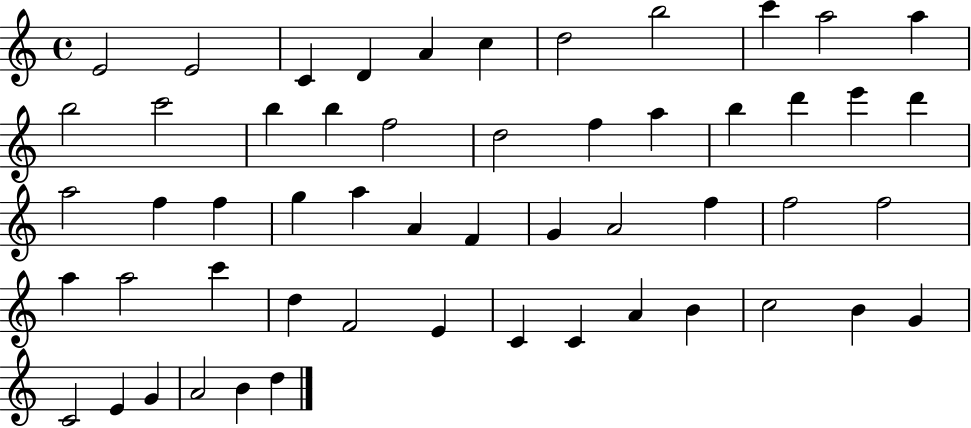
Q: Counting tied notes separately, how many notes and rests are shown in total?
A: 54